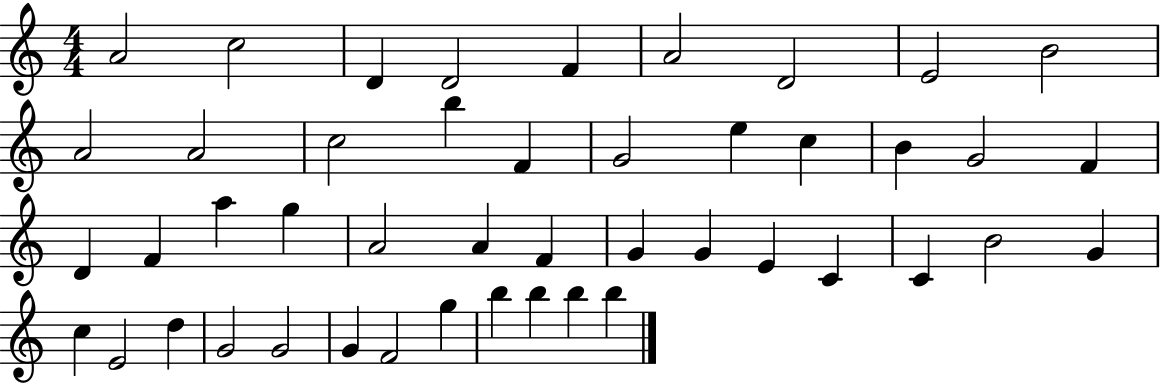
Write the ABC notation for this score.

X:1
T:
M:4/4
L:1/8
K:C
A4 c4 | D2 D4 F2 | A4 D4 | E4 B4 |
A4 A4 | c4 b2 F2 | G4 e2 c2 | B2 G4 F2 |
D2 F2 a2 g2 | A4 A2 F2 | G2 G2 E2 C2 | C2 B4 G2 |
c2 E4 d2 | G4 G4 | G2 F4 g2 | b2 b2 b2 b2 |]